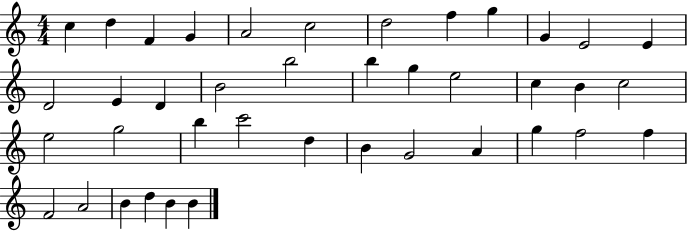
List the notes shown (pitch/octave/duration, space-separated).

C5/q D5/q F4/q G4/q A4/h C5/h D5/h F5/q G5/q G4/q E4/h E4/q D4/h E4/q D4/q B4/h B5/h B5/q G5/q E5/h C5/q B4/q C5/h E5/h G5/h B5/q C6/h D5/q B4/q G4/h A4/q G5/q F5/h F5/q F4/h A4/h B4/q D5/q B4/q B4/q